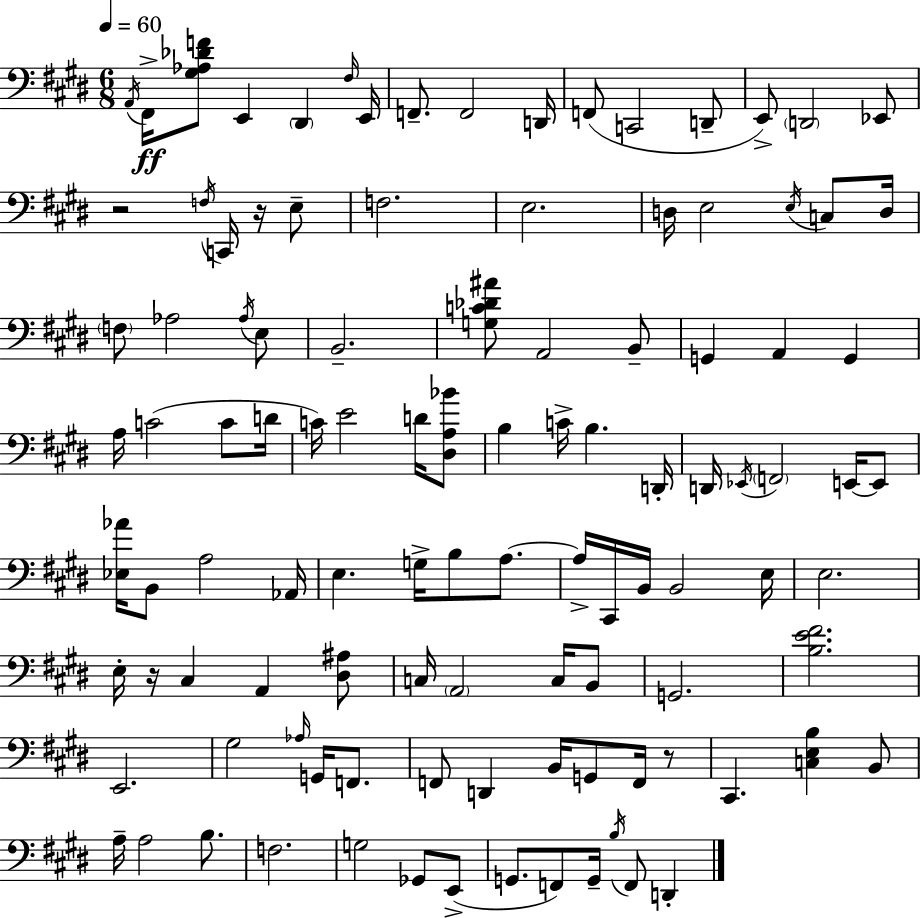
{
  \clef bass
  \numericTimeSignature
  \time 6/8
  \key e \major
  \tempo 4 = 60
  \acciaccatura { a,16 }\ff fis,16-> <gis aes des' f'>8 e,4 \parenthesize dis,4 \grace { fis16 } e,16 | f,8.-- f,2 d,16 | f,8( c,2 d,8-- | e,8->) \parenthesize d,2 ees,8 | \break r2 \acciaccatura { f16 } c,16 r16 e8-- | f2. | e2. | d16 e2 \acciaccatura { e16 } c8 d16 | \break \parenthesize f8 aes2 \acciaccatura { aes16 } e8 | b,2.-- | <g c' des' ais'>8 a,2 b,8-- | g,4 a,4 g,4 | \break a16 c'2( c'8 d'16 | c'16) e'2 d'16 <dis a bes'>8 | b4 c'16-> b4. d,16-. | d,16 \acciaccatura { ees,16 } \parenthesize f,2 e,16~ e,8 | \break <ees aes'>16 b,8 a2 aes,16 | e4. g16-> b8 a8.~ | a16-> cis,16 b,16 b,2 e16 | e2. | \break e16-. r16 cis4 a,4 <dis ais>8 | c16 \parenthesize a,2 c16 b,8 | g,2. | <b e' fis'>2. | \break e,2. | gis2 \grace { aes16 } g,16 f,8. | f,8 d,4 b,16 g,8 f,16 r8 | cis,4. <c e b>4 b,8 | \break a16-- a2 b8. | f2. | g2 ges,8 e,8->( | g,8. f,8) g,16-- \acciaccatura { b16 } f,8 d,4-. | \break \bar "|."
}